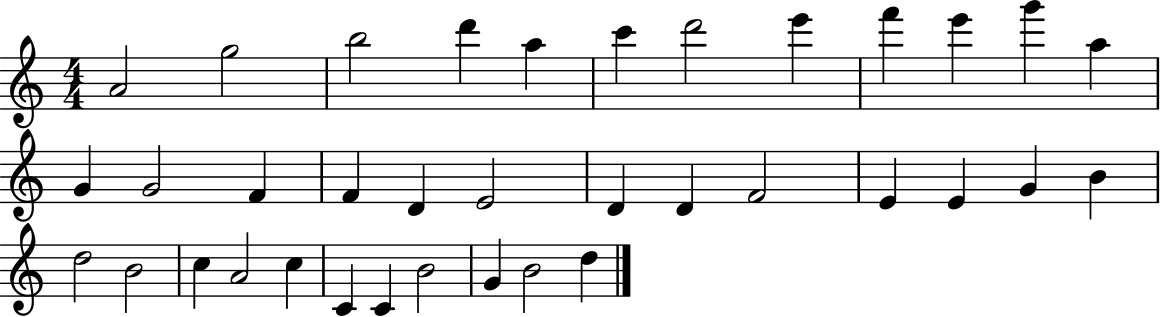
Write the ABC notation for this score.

X:1
T:
M:4/4
L:1/8
K:C
A4 g4 | b4 d'2 a2 | c'2 d'4 e'2 | f'2 e'2 g'2 a2 |
G2 G4 F2 | F2 D2 E4 | D2 D2 F4 | E2 E2 G2 B2 |
d4 B4 | c2 A4 c2 | C2 C2 B4 | G2 B4 d2 |]